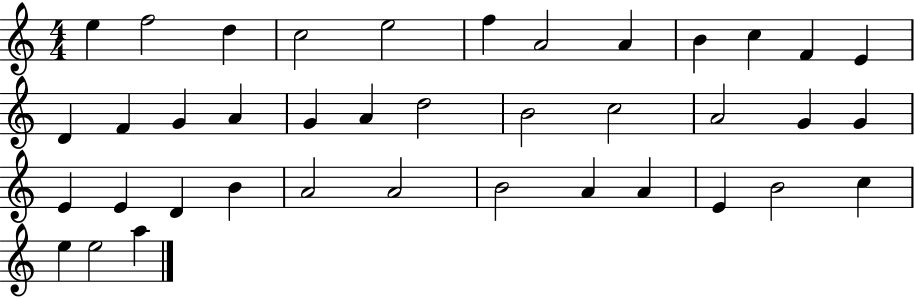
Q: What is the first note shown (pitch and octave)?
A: E5